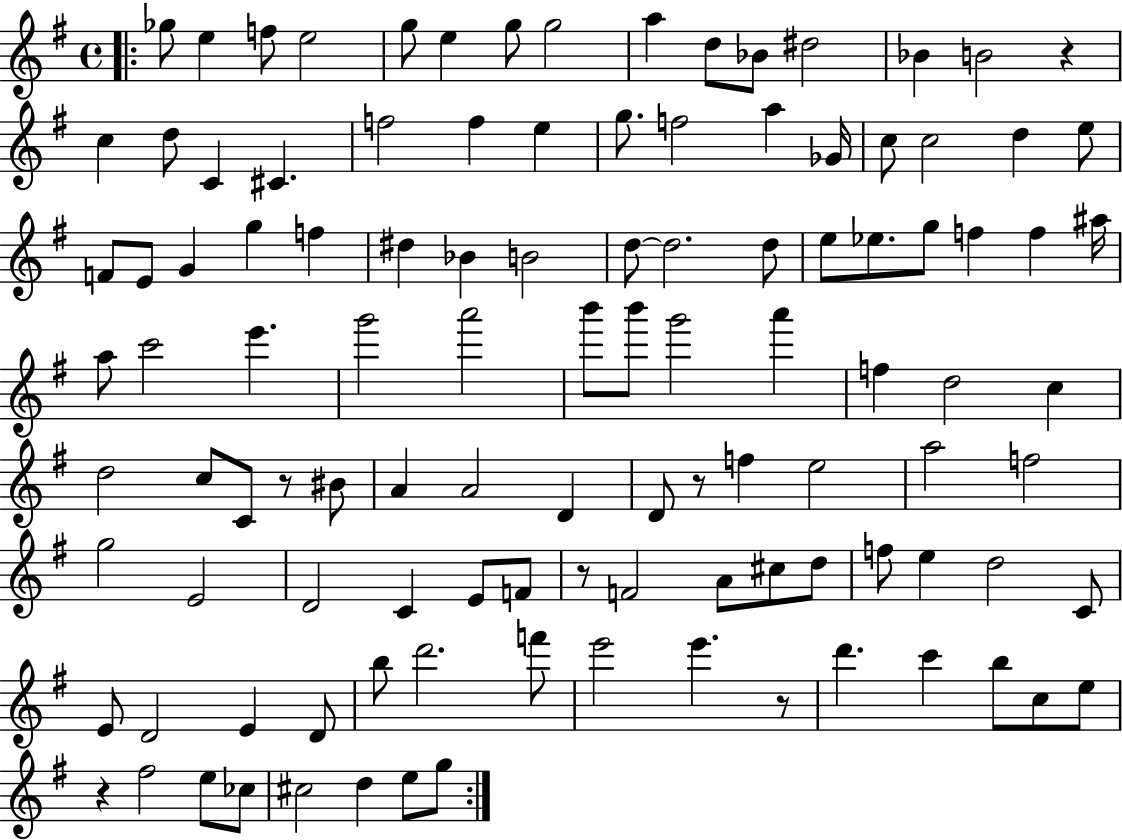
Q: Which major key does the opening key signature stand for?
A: G major